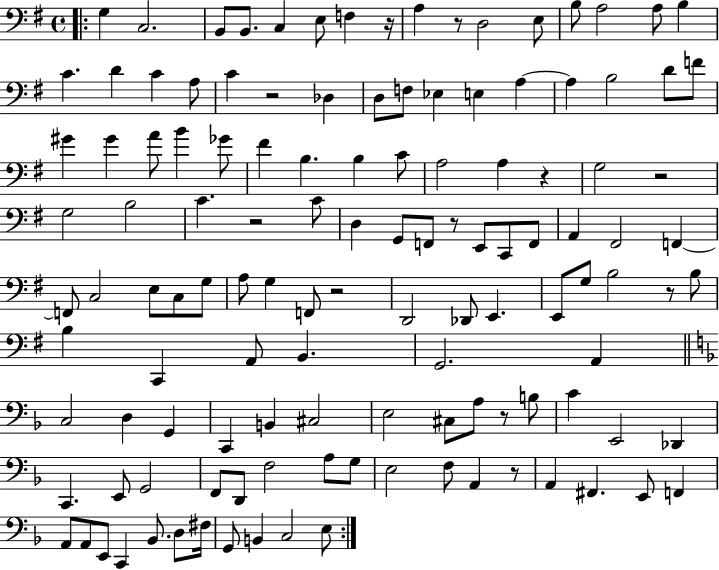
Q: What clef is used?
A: bass